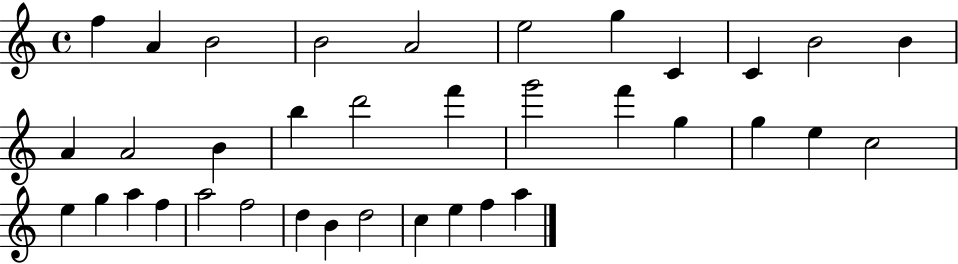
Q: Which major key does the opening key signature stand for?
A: C major